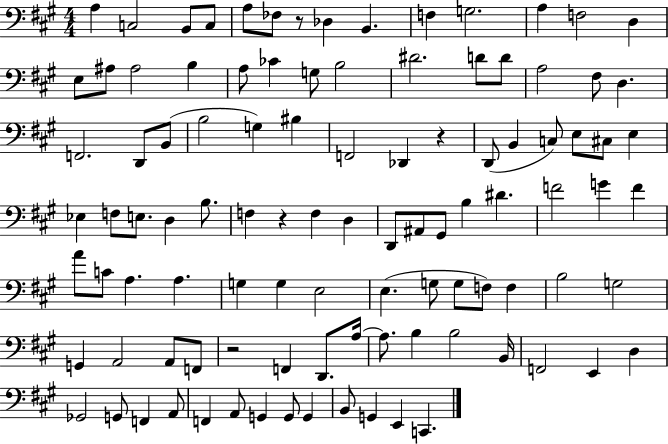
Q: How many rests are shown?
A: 4